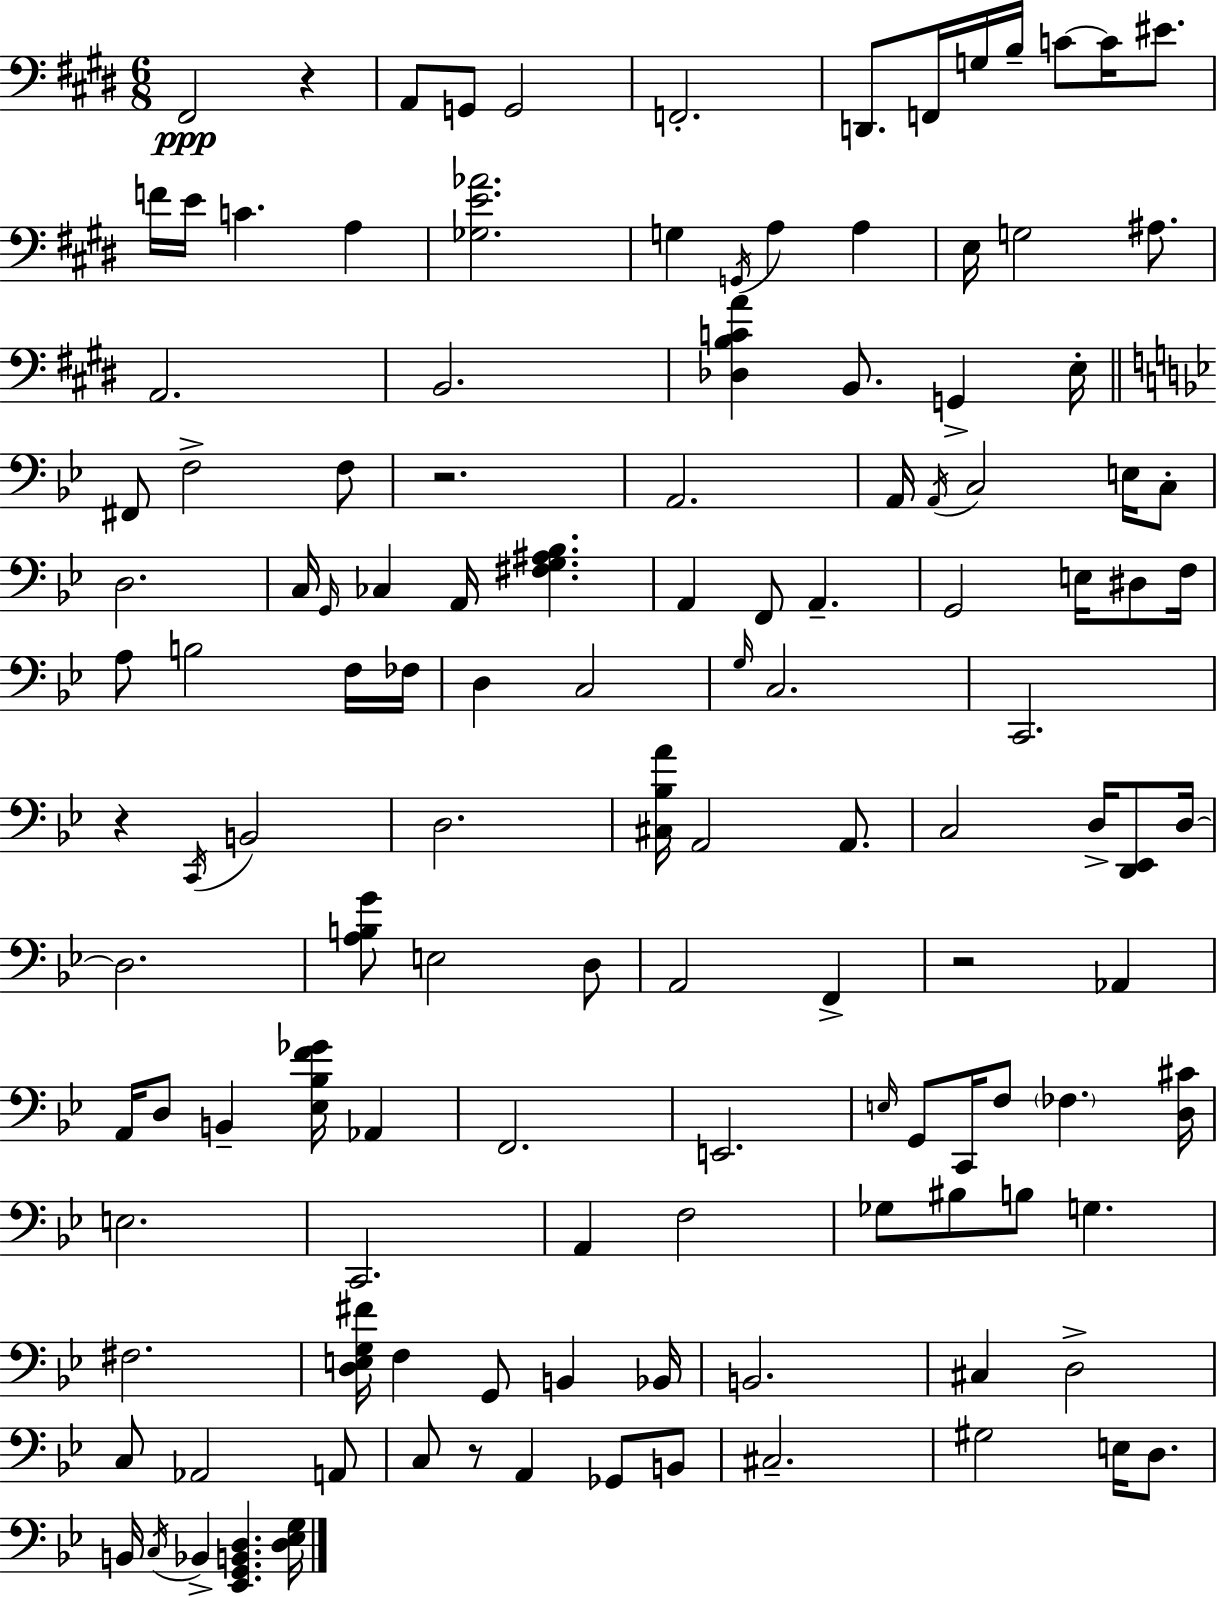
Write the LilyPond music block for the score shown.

{
  \clef bass
  \numericTimeSignature
  \time 6/8
  \key e \major
  fis,2\ppp r4 | a,8 g,8 g,2 | f,2.-. | d,8. f,16 g16 b16-- c'8~ c'16 eis'8. | \break f'16 e'16 c'4. a4 | <ges e' aes'>2. | g4 \acciaccatura { g,16 } a4 a4 | e16 g2 ais8. | \break a,2. | b,2. | <des b c' a'>4 b,8. g,4-> e16-. | \bar "||" \break \key g \minor fis,8 f2-> f8 | r2. | a,2. | a,16 \acciaccatura { a,16 } c2 e16 c8-. | \break d2. | c16 \grace { g,16 } ces4 a,16 <fis g ais bes>4. | a,4 f,8 a,4.-- | g,2 e16 dis8 f16 | \break a8 b2 f16 fes16 | d4 c2 | \grace { g16 } c2. | c,2. | \break r4 \acciaccatura { c,16 } b,2 | d2. | <cis bes a'>16 a,2 a,8. | c2 d16-> <d, ees,>8 d16~ | \break d2. | <a b g'>8 e2 d8 | a,2 f,4-> | r2 aes,4 | \break a,16 d8 b,4-- <ees bes f' ges'>16 aes,4 | f,2. | e,2. | \grace { e16 } g,8 c,16 f8 \parenthesize fes4. <d cis'>16 | \break e2. | c,2. | a,4 f2 | ges8 bis8 b8 g4. | \break fis2. | <d e g fis'>16 f4 g,8 b,4 bes,16 | b,2. | cis4 d2-> | \break c8 aes,2 a,8 | c8 r8 a,4 ges,8 b,8 | cis2.-- | gis2 e16 d8. | \break b,16 \acciaccatura { c16 } bes,4-> <ees, g, b, d>4. <d ees g>16 | \bar "|."
}